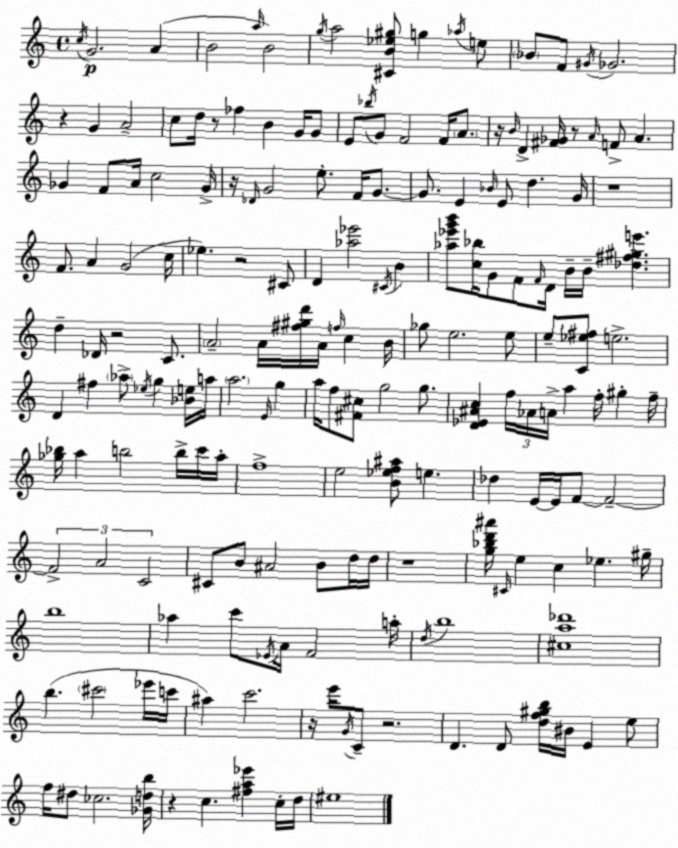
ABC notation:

X:1
T:
M:C
L:1/8
K:Am
{/c/2} !p!G6 (A2 | B4 {a/2} B4) | {/g/2} a4 [^CB_e^g] =g2 {/_a/2} =e | _B F {/^G/2} _G6 |
z2 G2 !tenuto!A4 | c d/2 z _f2 B2 G/2 G | E {/_b/2} G F4 F/2 A3/2 | z/2 {B/2} !accent!D2 [^F_G]/2 z {A/2} !accent!=F A3 |
_G2 F A/2 c4 !accent!_G/2 | z/2 {_D/2} G4 .e3/2 F/2 G3/2- | G3/2 E2 {_B/2} E d3 G/2 | z8 |
F3/2 A2 (G4 c/2 | _e3) z4 ^C | D2 [_a_e']4 {/^C/2} B2 | [_a_e'g'b'] [c_b]/2 G F {F/2} D/2 !tenuto!=B/2 !tenuto!=B/2 [_d^f^g=e']3 |
!tenuto!d2 _D/2 z4 C3/2 | !tenuto!A4 A/2 [^f^gd']/2 A/2 {=f/2} c2 B/2 | _g e6 e | !tenuto!e [C_e^f] !accent!=e6 |
D2 ^f2 !accent!_a {/_e/2} g2 [_B=e]/2 =a/2 | a6 {E/2} g2 | a/2 f [^F^c] g4 g3/2 | [D_E^Ac]2 (3f/2 _A/2 !accent!=A/2 =a2 .f/2 .^g2 !tenuto!f/2 |
[_g_b]/2 a2 =b4 !accent!=b/2 c'/2 .a/2 | !accent!f8 | e4 [B_ef^a] =e3 | _d2 E/2- E/2 F- !tenuto!F4- |
(3!accent!F4 A4 C4 | ^C B ^A4 B d/2 d/2 | z8 | [g_bd'^a']/2 {^C/2} e2 =c2 _e3 !tenuto!^g/2 |
b8 | _a2 c' {/_E/2} =A/2 F4 .=a/2 | {/d/2} b8 | [^ca_d']8 |
(b3 ^c'4 _e'/2 =c'/2 | ^a2) c'6 | z/2 e'/2 {/G/2} !tenuto!C z6 | D3 D [df^gb]/2 ^B/2 E2 e |
f/2 ^d _c6 [_G=db]/2 | z2 c3 [^fa_e']2 .c/2 d/2 | ^e8 |]